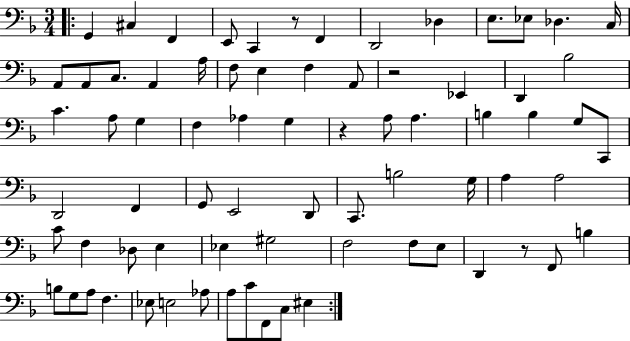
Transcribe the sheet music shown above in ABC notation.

X:1
T:
M:3/4
L:1/8
K:F clef=bass
|: G,,2 ^C,2 F,,2 | E,, C,,2 z F,,2 | D,,4 _D,2 | E,3/2 _E, _D,3 C,/2 |
A,, A,, C,3/2 A,,2 A,/2 | F, E,2 F,2 A,, | z4 _E,,2 | D,,2 B,4 |
C3 A, G,2 | F,2 _A,2 G,2 | z2 A, A,3 | =B,2 =B,2 G, C,, |
D,,4 F,,2 | G,, E,,4 D,, | C,,3/2 =B,4 G,/2 | A,2 A,4 |
C F,2 _D, E,2 | _E,2 ^G,4 | F,4 F, E, | D,,2 z F,, =B,2 |
=B, G, A, F,3 | _E, =E,4 _A, | A, C F,, C, ^E,2 :|